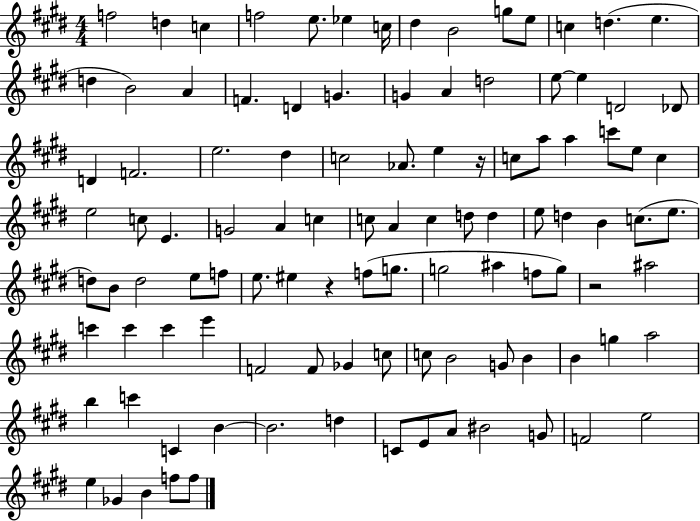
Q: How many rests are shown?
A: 3